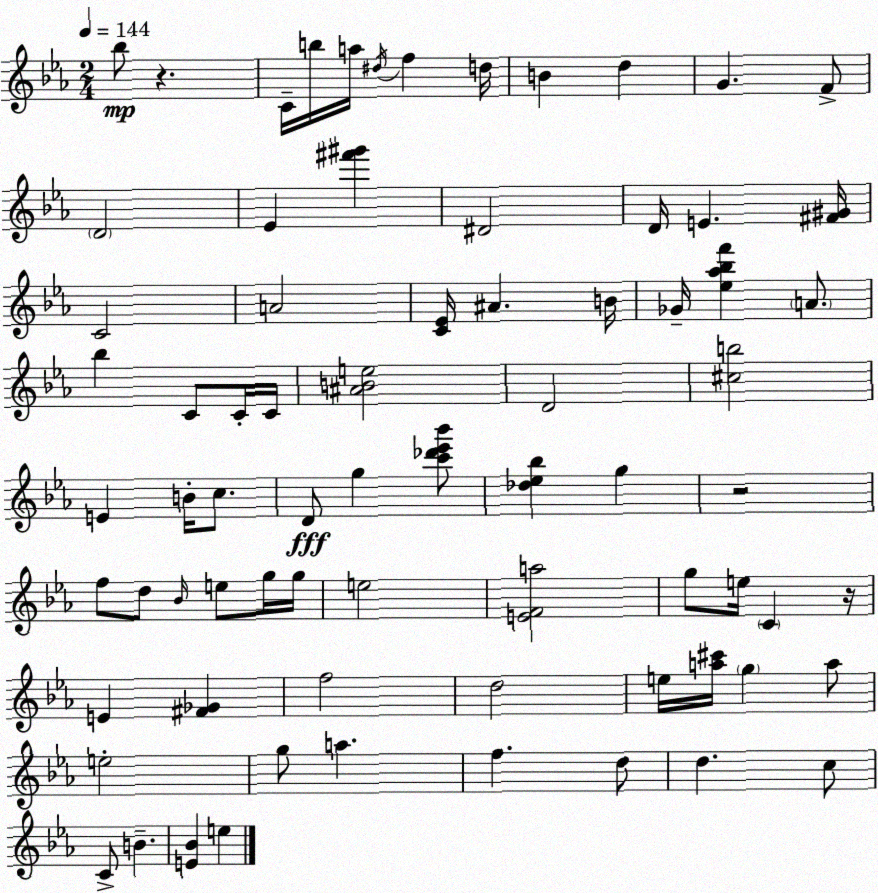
X:1
T:
M:2/4
L:1/8
Q:1/4=144
K:Eb
!mp!b z3 | !tenuto!C/2 =b/2 =a/2 {/^d/2} f2 =d/2 | =B2 d2 | G3 !accent!F |
D4 | E2 [^f'^g']2 | ^D4 | D/2 =E3 [^F^G]/2 |
C4 | =A4 | [CE]/2 ^A3 =B/2 | !tenuto!_G/2 [eabf']2 =A3/2 |
b2 C .C/2 C/2 | [^A=B=e]4 | D4 | [^c=b]4 |
=E2 .=B/2 c3/2 | !fff!D g2 [c'_d'e'b'] | [_deb]2 g2 | z4 |
f d {B/2} =e g/2 g/2 | =e4 | [=EF=a]4 | g =e/2 C2 z/2 |
=E2 [^F_G]2 | f4 | d4 | =e/2 [=a^c']/2 g2 =a |
.=e4 | g =a3 | f3 d | d3 c |
!accent!C !tenuto!=B3 | [=EB]2 =e2 |]